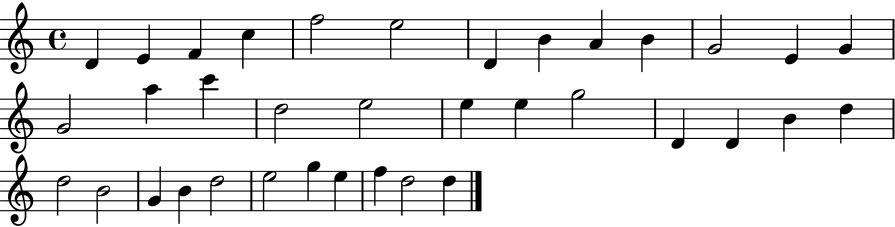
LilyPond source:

{
  \clef treble
  \time 4/4
  \defaultTimeSignature
  \key c \major
  d'4 e'4 f'4 c''4 | f''2 e''2 | d'4 b'4 a'4 b'4 | g'2 e'4 g'4 | \break g'2 a''4 c'''4 | d''2 e''2 | e''4 e''4 g''2 | d'4 d'4 b'4 d''4 | \break d''2 b'2 | g'4 b'4 d''2 | e''2 g''4 e''4 | f''4 d''2 d''4 | \break \bar "|."
}